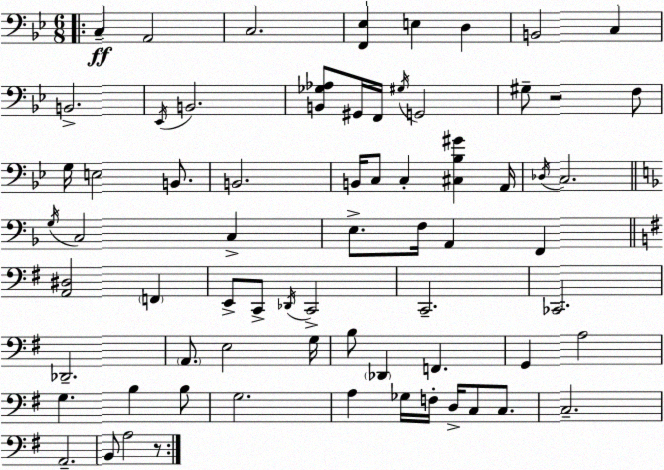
X:1
T:
M:6/8
L:1/8
K:Bb clef=bass
|: !ff!!tenuto!C,2 A,,4 | C,6 | [F,,E,]2 =E,2 D,2 | =B,,4 C,2 |
!accent!=B,,6 | {/E,,/2} =B,,6 | [=B,,_G,_A,] ^G,,/2 F,,/2 {/^G,/2} =G,,4 | !tenuto!^G, z4 F, |
G,/2 =E,4 =B,,3/2 | =B,,6 | =B,,/2 C, .C,2 [^C,_B,^G]2 A,,/2 | {/_D,/2} C,6 ||
K:Dm clef=bass
{/G,/2} C,4 !accent!C,2 | !accent!E,3/2 F,/2 A,,2 F,,2 ||
K:Em clef=bass
[A,,^D,]4 =F,,2 | !accent!E,, !accent!C,, {/_D,,/2} !accent!C,,4 | !tenuto!C,,6 | _C,,6 |
!tenuto!_D,,6 | A,,3/2 E,4 G,/2 | B, _D,,2 =F,,3 | G,,2 A,4 |
G,3 B,2 B, | G,6 | A,2 _G,/2 .=F,/2 !accent!D,/2 C, C,3/2 | !tenuto!C,6 |
!tenuto!A,,6 | B,, A,4 z :|